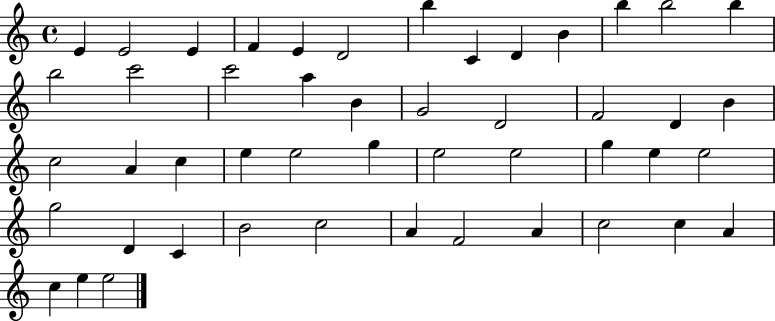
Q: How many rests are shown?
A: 0